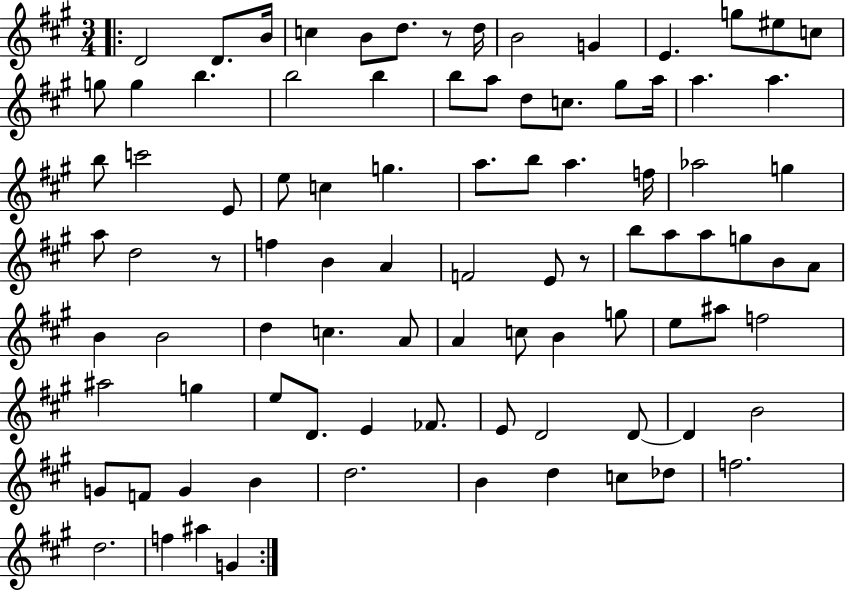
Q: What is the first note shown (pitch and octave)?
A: D4